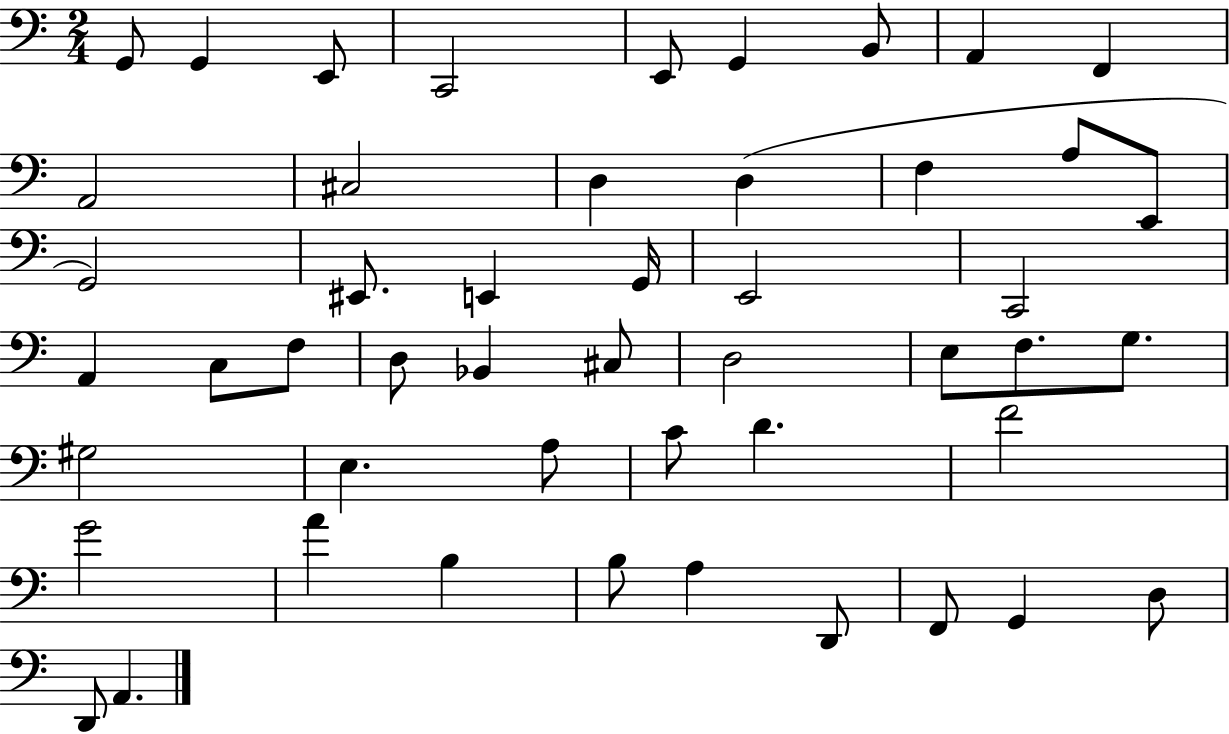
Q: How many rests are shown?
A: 0